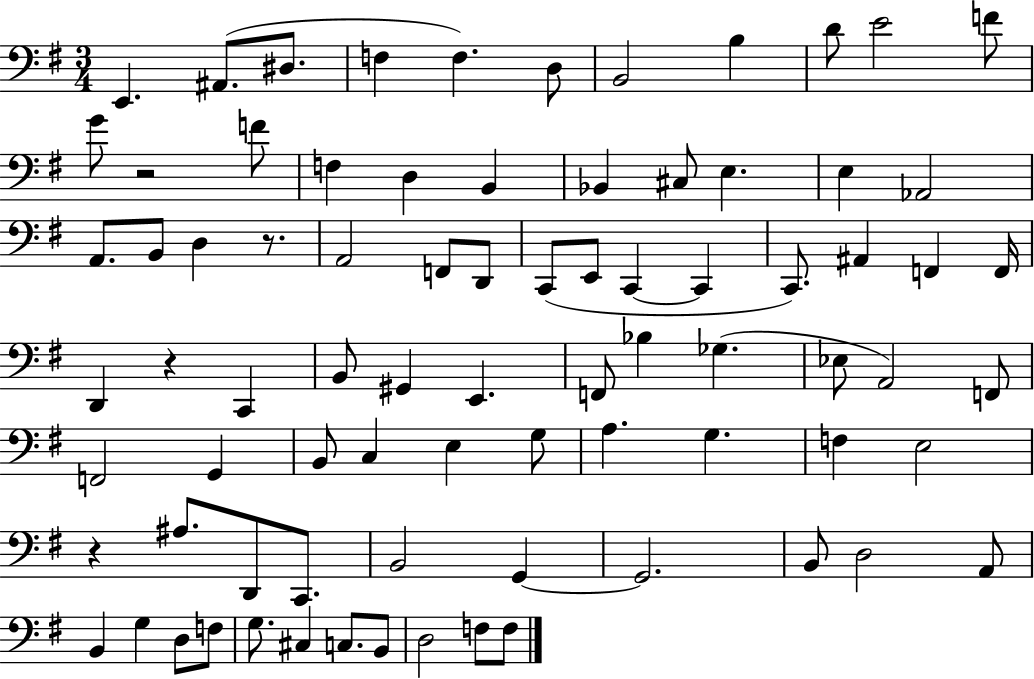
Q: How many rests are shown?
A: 4